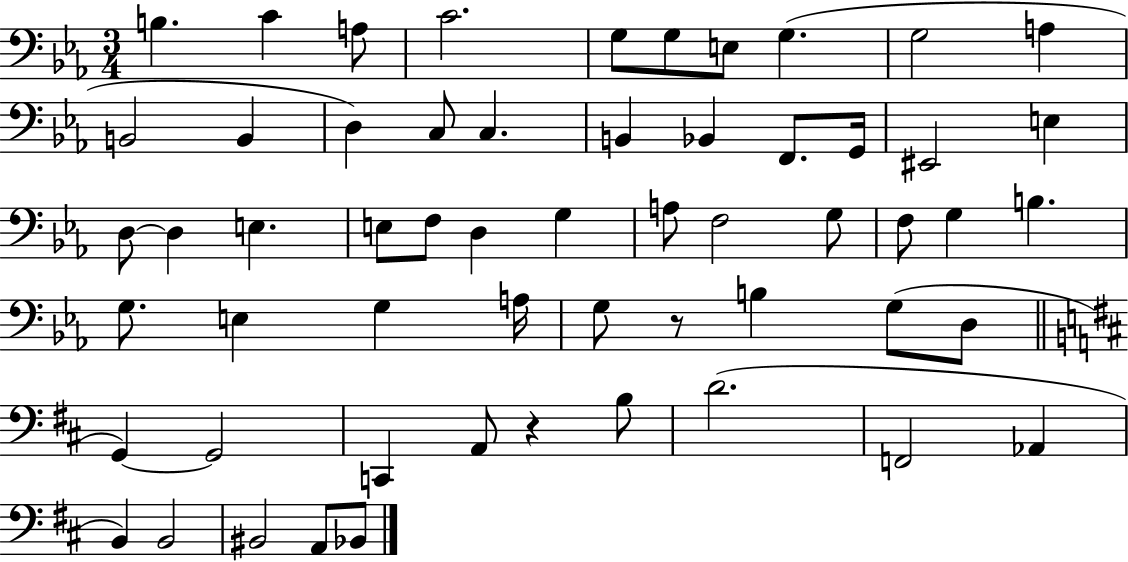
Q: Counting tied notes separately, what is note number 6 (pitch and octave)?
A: G3